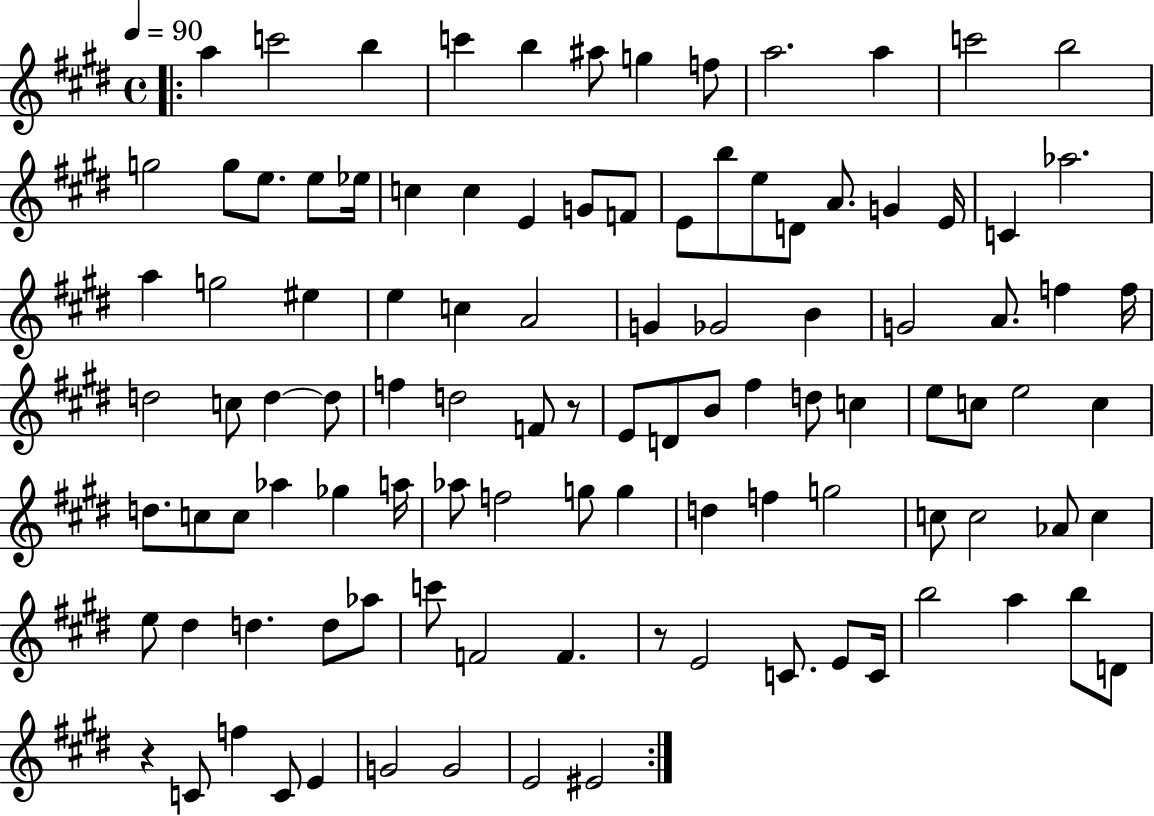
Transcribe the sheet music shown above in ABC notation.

X:1
T:
M:C
L:1/8
Q:1/4=90
K:E
|: a2 =c'4 b2 | =c'2 b2 ^a =g2 =f | a6 a2 | =c'4 b4 |
=g4 =g e3/2 e _e/2 | =c2 =c2 E2 =G =F | E b e =D A3/2 =G2 E/2 | =C2 _a6 |
a2 =g4 ^e2 | e2 =c2 A4 | =G2 _G4 B2 | =G4 A3/2 =f2 =f/2 |
=d4 =c =d2- =d | =f2 =d4 =F z | E =D B f2 =d =c2 | e =c e4 =c2 |
=d3/2 =c =c _a2 _g2 =a/2 | _a =f4 =g =g2 | =d2 =f2 =g4 | =c =c4 _A =c2 |
e d2 =d3 =d _a | =c' =F4 =F3 | z E4 =C3/2 E =C/2 | b4 a2 b =D |
z2 =C =f2 =C E2 | =G4 =G4 | E4 ^E4 :|